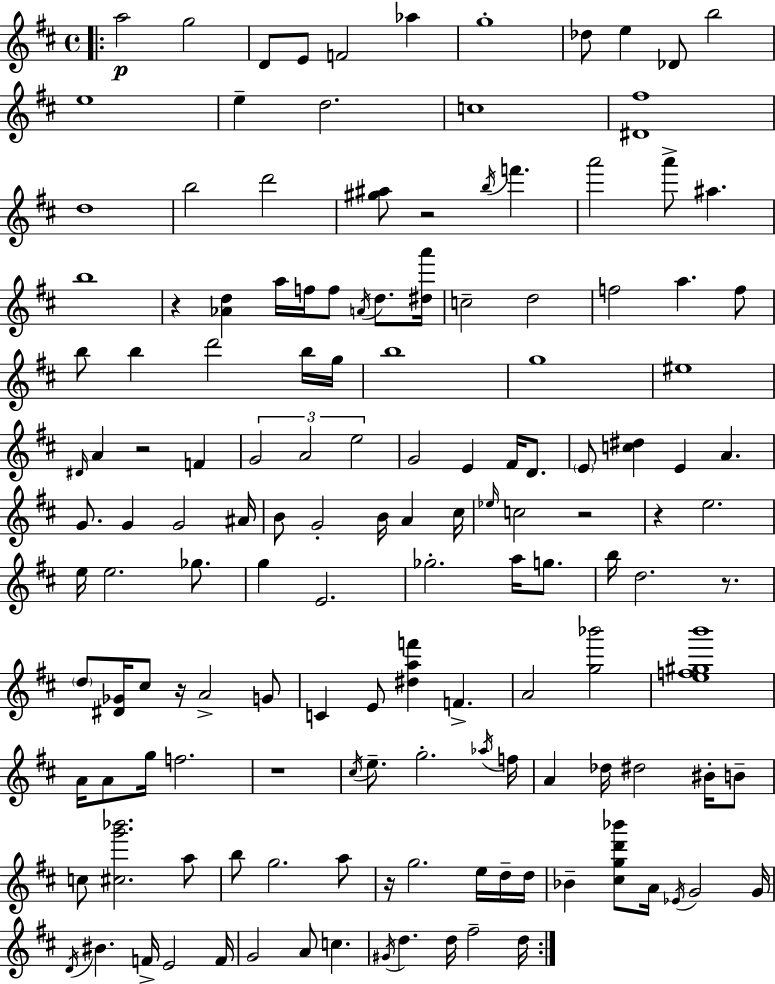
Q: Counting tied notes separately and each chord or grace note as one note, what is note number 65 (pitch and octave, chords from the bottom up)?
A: B4